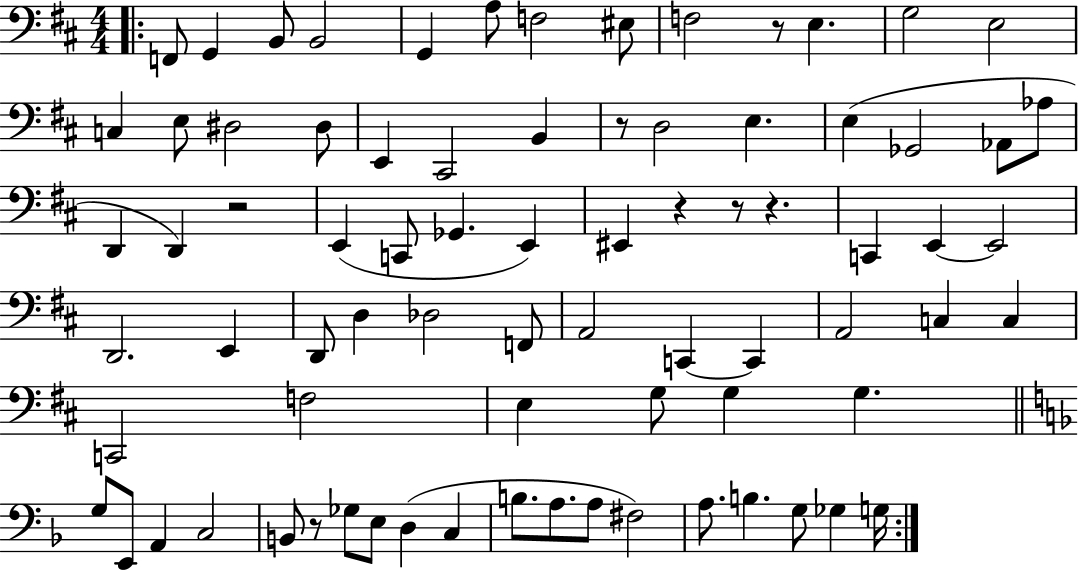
F2/e G2/q B2/e B2/h G2/q A3/e F3/h E#3/e F3/h R/e E3/q. G3/h E3/h C3/q E3/e D#3/h D#3/e E2/q C#2/h B2/q R/e D3/h E3/q. E3/q Gb2/h Ab2/e Ab3/e D2/q D2/q R/h E2/q C2/e Gb2/q. E2/q E#2/q R/q R/e R/q. C2/q E2/q E2/h D2/h. E2/q D2/e D3/q Db3/h F2/e A2/h C2/q C2/q A2/h C3/q C3/q C2/h F3/h E3/q G3/e G3/q G3/q. G3/e E2/e A2/q C3/h B2/e R/e Gb3/e E3/e D3/q C3/q B3/e. A3/e. A3/e F#3/h A3/e. B3/q. G3/e Gb3/q G3/s